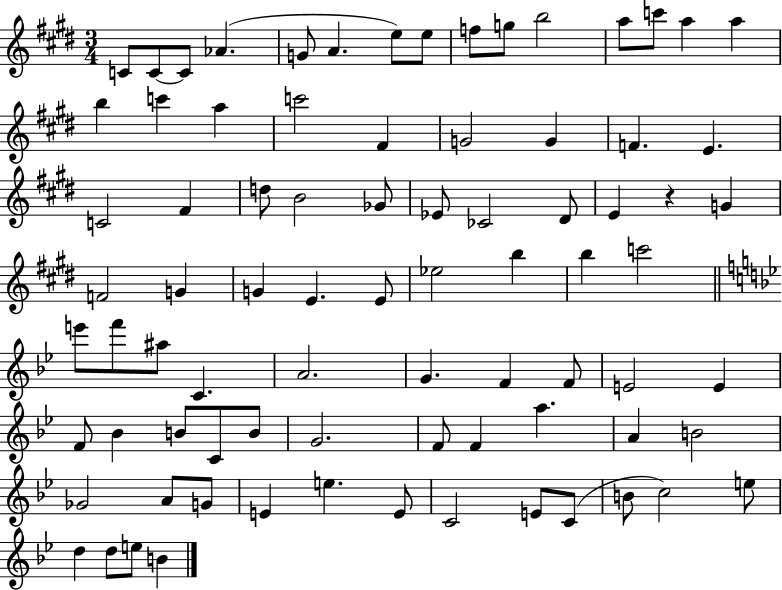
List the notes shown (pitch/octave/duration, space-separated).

C4/e C4/e C4/e Ab4/q. G4/e A4/q. E5/e E5/e F5/e G5/e B5/h A5/e C6/e A5/q A5/q B5/q C6/q A5/q C6/h F#4/q G4/h G4/q F4/q. E4/q. C4/h F#4/q D5/e B4/h Gb4/e Eb4/e Cb4/h D#4/e E4/q R/q G4/q F4/h G4/q G4/q E4/q. E4/e Eb5/h B5/q B5/q C6/h E6/e F6/e A#5/e C4/q. A4/h. G4/q. F4/q F4/e E4/h E4/q F4/e Bb4/q B4/e C4/e B4/e G4/h. F4/e F4/q A5/q. A4/q B4/h Gb4/h A4/e G4/e E4/q E5/q. E4/e C4/h E4/e C4/e B4/e C5/h E5/e D5/q D5/e E5/e B4/q